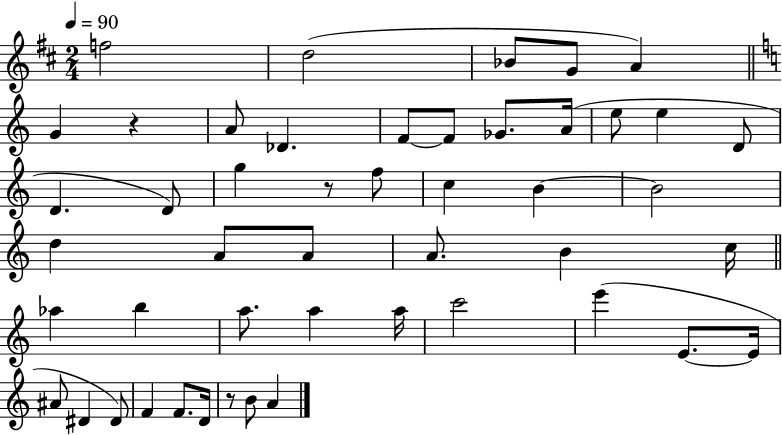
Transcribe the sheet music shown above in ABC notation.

X:1
T:
M:2/4
L:1/8
Q:1/4=90
K:D
=f4 | (d4 | _B G A2) ||
K:C
G2 z2 | A _D3 | F- F _G3/2 (A/2 | e e2 D |
D3 D) | g2 z f | c2 B2- | B4 |
d2 A A | A3/2 B2 c/2 ||
K:C
_a2 b2 | a3/2 a2 a/2 | c'4 | (e'2 E3/2- E/2 |
^A ^D2 ^D) | F2 F3/2 D/2 | z B A2 |]